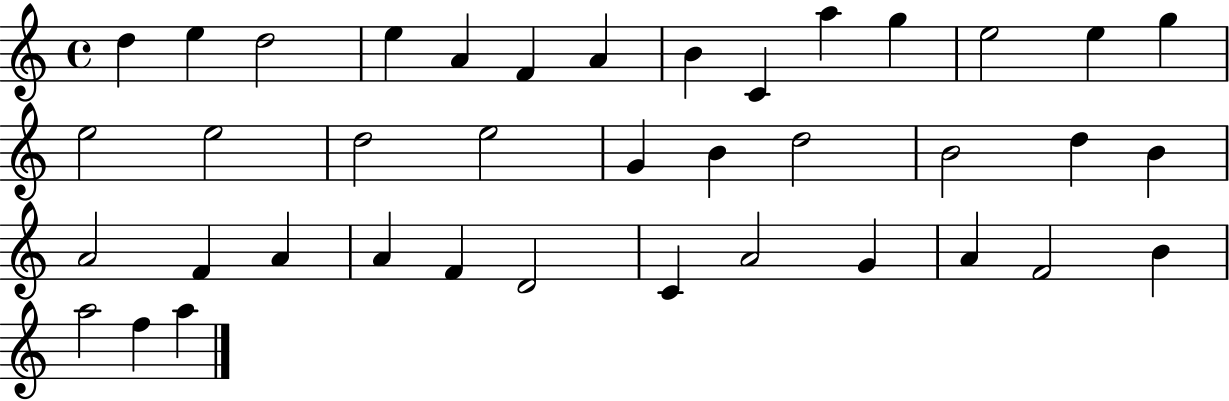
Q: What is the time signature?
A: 4/4